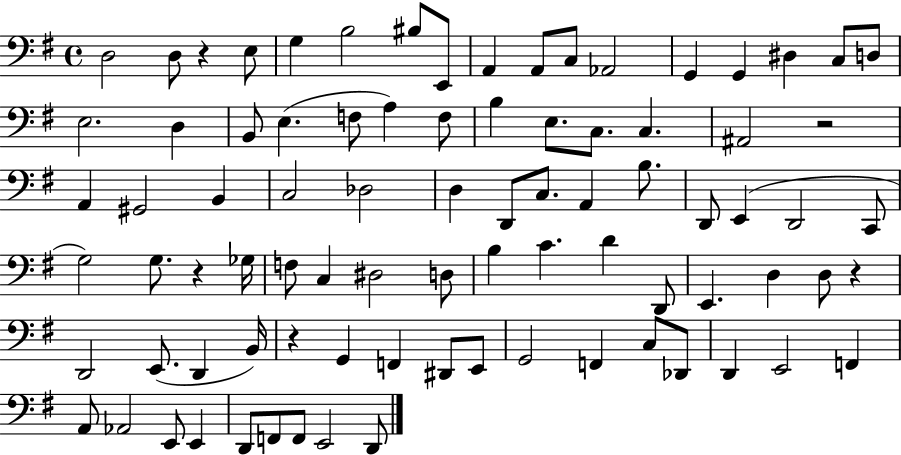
X:1
T:
M:C
L:1/8
K:G clef=bass
D,4 D, z2 E, | G,2 B,4 ^B, E,, | A,,2 A,, C, _A,,4 | G,,2 G,,2 ^D,2 C, =D, |
E,6 D,2 | B,, (E,3 =F, A,2) =F, | B,2 E,3/2 C,3/2 C,3 | ^A,,4 z4 |
A,,2 ^G,,4 B,,2 | C,4 _D,4 | D,2 D,, C,3/2 A,,2 B,3/2 | D,, (E,,2 D,,4 C,, |
G,4) G,3/2 z2 _G,/2 | =F, C,2 ^D,4 =D, | B,2 C3 D2 D,, | E,,3 D,2 D, z2 |
D,,4 (E,,3/2 D,,2 B,,/2) | z2 G,,2 =F,,2 ^D,, E,, | G,,4 =F,,2 C, _D,, | D,,2 E,,4 =F,,2 |
A,, _A,,4 E,, E,,2 | D,, =F,, =F,, E,,4 D,, |]